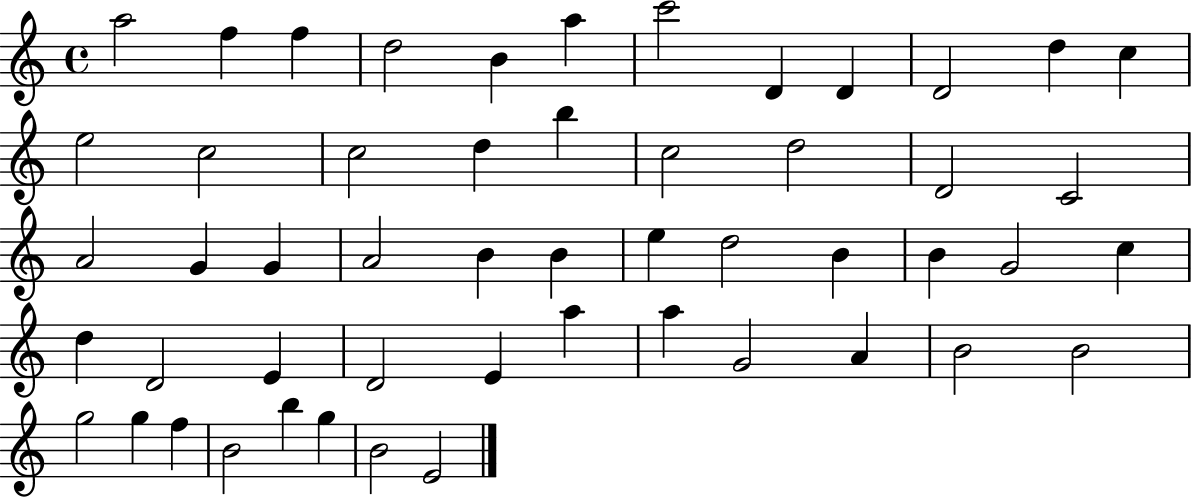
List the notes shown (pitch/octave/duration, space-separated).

A5/h F5/q F5/q D5/h B4/q A5/q C6/h D4/q D4/q D4/h D5/q C5/q E5/h C5/h C5/h D5/q B5/q C5/h D5/h D4/h C4/h A4/h G4/q G4/q A4/h B4/q B4/q E5/q D5/h B4/q B4/q G4/h C5/q D5/q D4/h E4/q D4/h E4/q A5/q A5/q G4/h A4/q B4/h B4/h G5/h G5/q F5/q B4/h B5/q G5/q B4/h E4/h